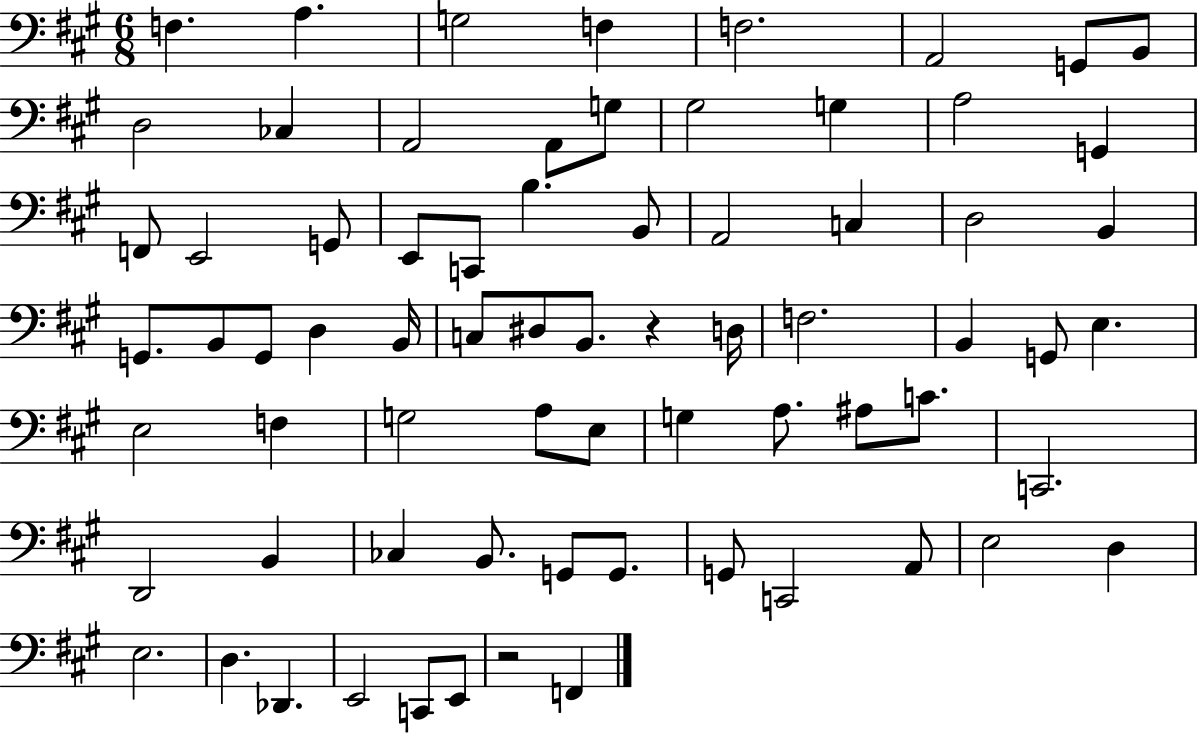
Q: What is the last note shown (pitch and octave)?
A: F2